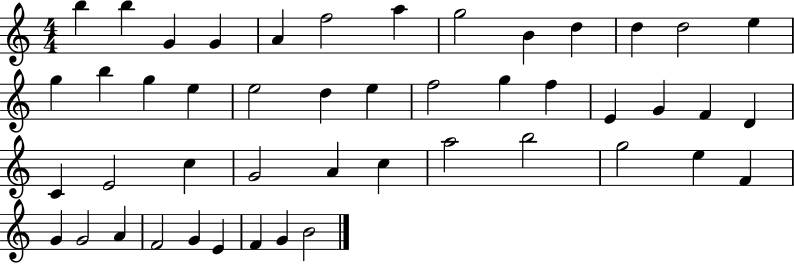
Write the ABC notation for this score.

X:1
T:
M:4/4
L:1/8
K:C
b2 b2 G2 G2 | A2 f4 a2 | g4 B2 d2 | d2 d4 e2 |
g2 b2 g2 e2 | e4 d2 e2 | f4 g2 f2 | E2 G2 F2 D2 |
C2 E4 c2 | G4 A2 c2 | a4 b4 | g4 e2 F2 |
G2 G4 A2 | F4 G2 E2 | F2 G2 B4 |]